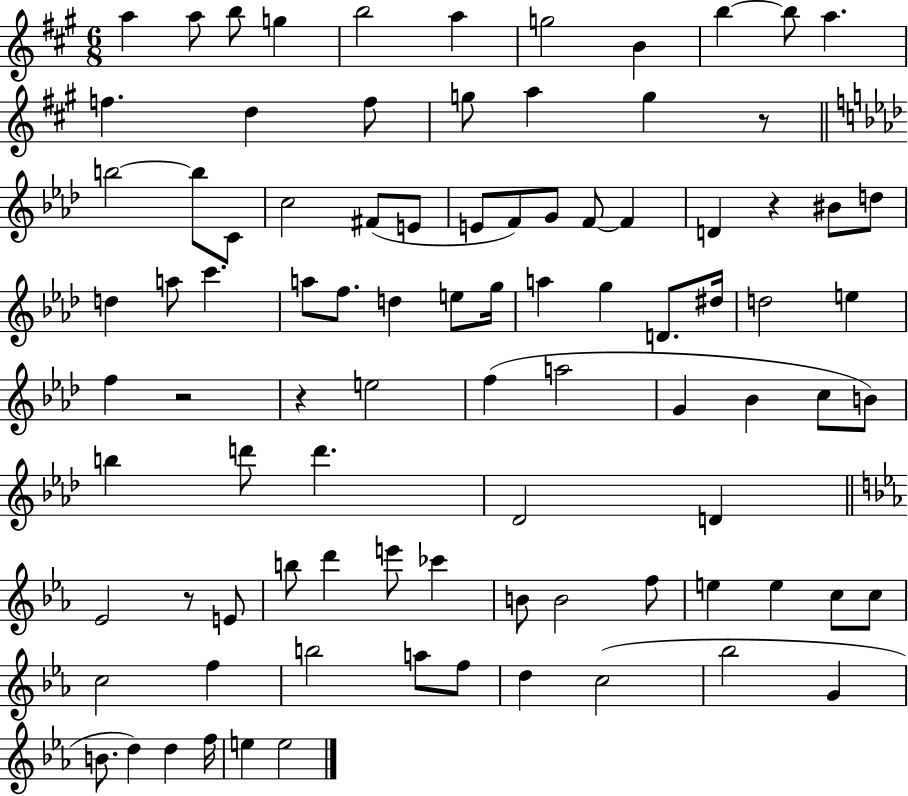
X:1
T:
M:6/8
L:1/8
K:A
a2 a b =g2 | b4 a2 | =g4 B2 | b2- b a3 |
=f3 d2 =f | =g a2 =g2 z ||
K:Ab
=b4- =b C | c4 (^F =E | =E F) G F- F2 | =D2 z2 ^B =d |
=d2 =a c'3 | =a f3/2 =d2 =e g/2 | =a2 g2 =D3/2 ^d/2 | =d4 =e2 |
f2 z4 | z2 =e4 | (f2 =a4 | G2 B2 c =B) |
=b2 =d' =d'3 | D4 =D2 ||
K:Eb
E4 z =E | =b d'2 =e' _c'2 | =B =B4 f | =e2 =e2 c c |
c4 f2 | =b4 =a f | d2 (c4 | b4 G2 |
=B3/2 d2) d2 f/2 | =e2 =e4 |]